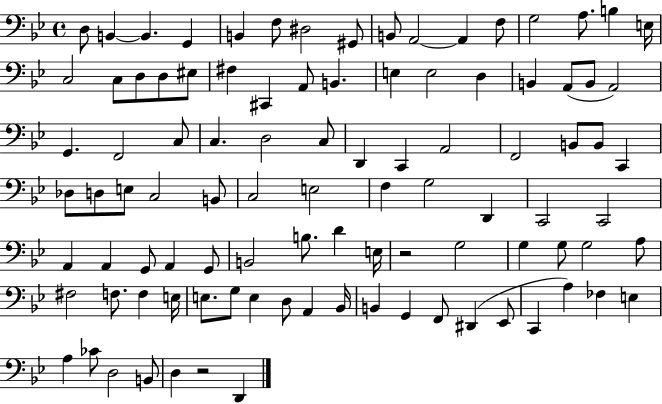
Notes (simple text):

D3/e B2/q B2/q. G2/q B2/q F3/e D#3/h G#2/e B2/e A2/h A2/q F3/e G3/h A3/e. B3/q E3/s C3/h C3/e D3/e D3/e E#3/e F#3/q C#2/q A2/e B2/q. E3/q E3/h D3/q B2/q A2/e B2/e A2/h G2/q. F2/h C3/e C3/q. D3/h C3/e D2/q C2/q A2/h F2/h B2/e B2/e C2/q Db3/e D3/e E3/e C3/h B2/e C3/h E3/h F3/q G3/h D2/q C2/h C2/h A2/q A2/q G2/e A2/q G2/e B2/h B3/e. D4/q E3/s R/h G3/h G3/q G3/e G3/h A3/e F#3/h F3/e. F3/q E3/s E3/e. G3/e E3/q D3/e A2/q Bb2/s B2/q G2/q F2/e D#2/q Eb2/e C2/q A3/q Fb3/q E3/q A3/q Cb4/e D3/h B2/e D3/q R/h D2/q